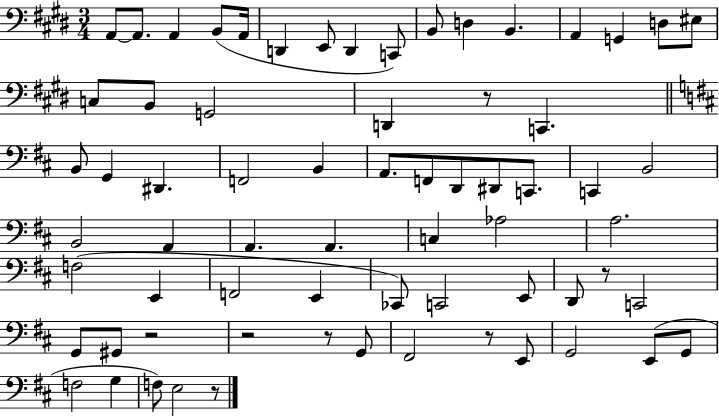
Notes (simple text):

A2/e A2/e. A2/q B2/e A2/s D2/q E2/e D2/q C2/e B2/e D3/q B2/q. A2/q G2/q D3/e E#3/e C3/e B2/e G2/h D2/q R/e C2/q. B2/e G2/q D#2/q. F2/h B2/q A2/e. F2/e D2/e D#2/e C2/e. C2/q B2/h B2/h A2/q A2/q. A2/q. C3/q Ab3/h A3/h. F3/h E2/q F2/h E2/q Cb2/e C2/h E2/e D2/e R/e C2/h G2/e G#2/e R/h R/h R/e G2/e F#2/h R/e E2/e G2/h E2/e G2/e F3/h G3/q F3/e E3/h R/e